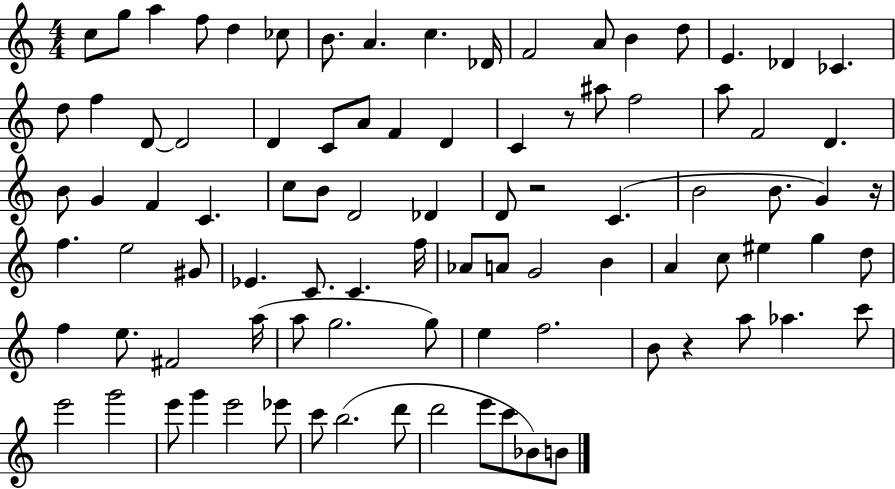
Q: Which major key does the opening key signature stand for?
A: C major